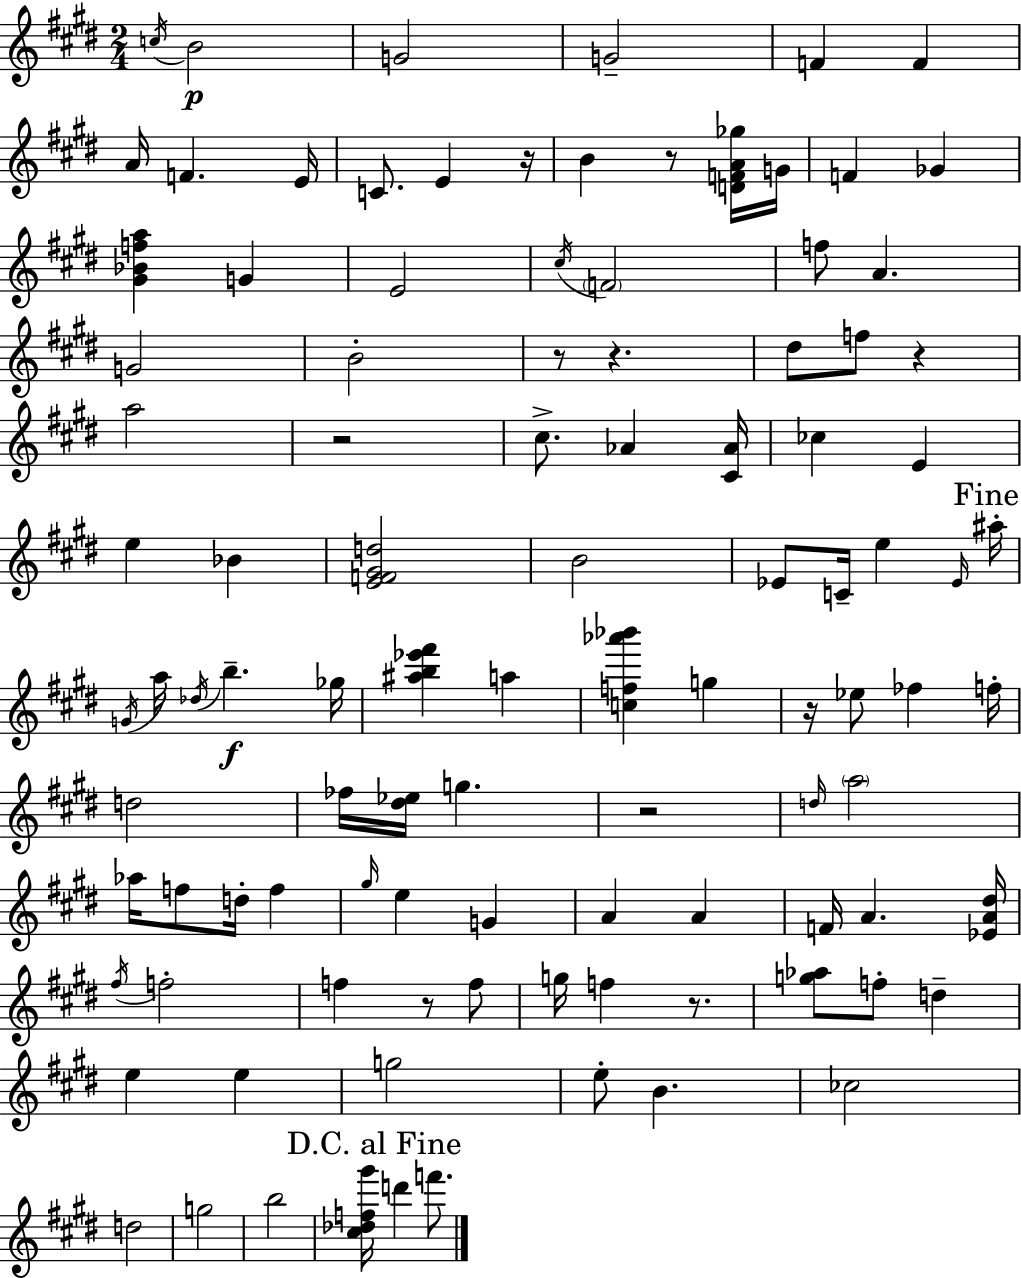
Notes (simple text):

{C5/s} B4/h G4/h G4/h F4/q F4/q A4/s F4/q. E4/s C4/e. E4/q R/s B4/q R/e [D4,F4,A4,Gb5]/s G4/s F4/q Gb4/q [G#4,Bb4,F5,A5]/q G4/q E4/h {C#5/s} F4/h F5/e A4/q. G4/h B4/h R/e R/q. D#5/e F5/e R/q A5/h R/h C#5/e. Ab4/q [C#4,Ab4]/s Cb5/q E4/q E5/q Bb4/q [E4,F4,G#4,D5]/h B4/h Eb4/e C4/s E5/q {Eb4/s} A#5/s {G4/s} A5/s {Db5/s} B5/q. Gb5/s [A#5,B5,Eb6,F#6]/q A5/q [C5,F5,Ab6,Bb6]/q G5/q R/s Eb5/e Fb5/q F5/s D5/h Fb5/s [D#5,Eb5]/s G5/q. R/h {D5/s} A5/h Ab5/s F5/e D5/s F5/q {G#5/s} E5/q G4/q A4/q A4/q F4/s A4/q. [Eb4,A4,D#5]/s {F#5/s} F5/h F5/q R/e F5/e G5/s F5/q R/e. [G5,Ab5]/e F5/e D5/q E5/q E5/q G5/h E5/e B4/q. Cb5/h D5/h G5/h B5/h [C#5,Db5,F5,G#6]/s D6/q F6/e.